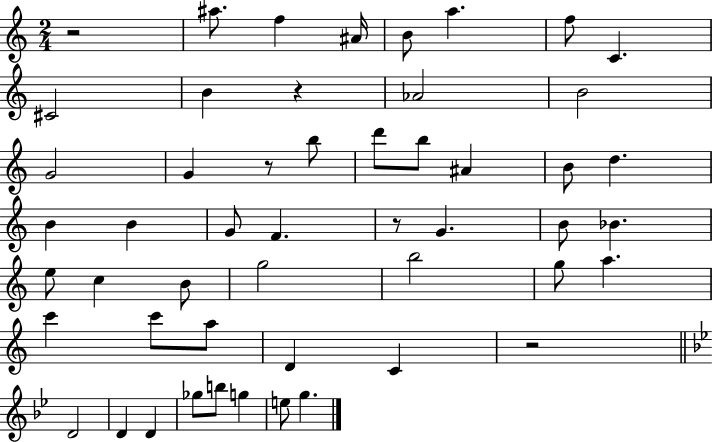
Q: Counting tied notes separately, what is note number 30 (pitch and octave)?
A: G5